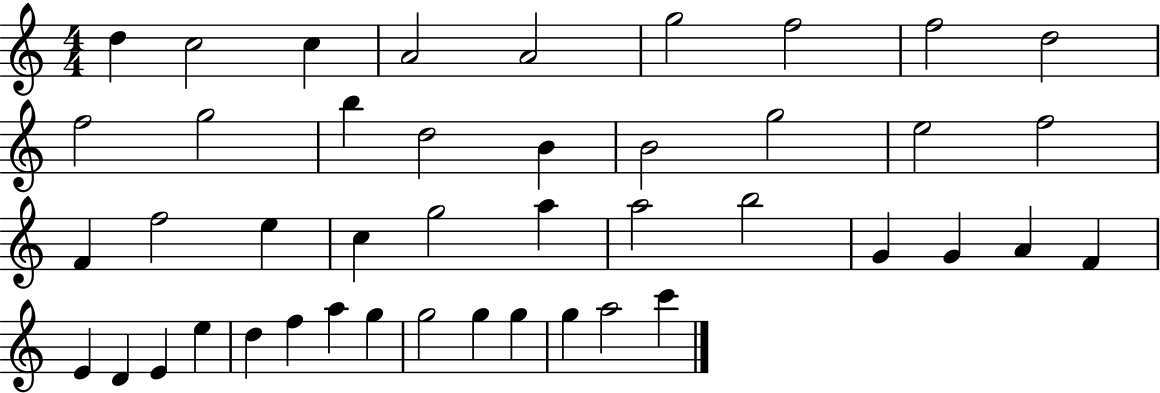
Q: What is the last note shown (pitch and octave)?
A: C6